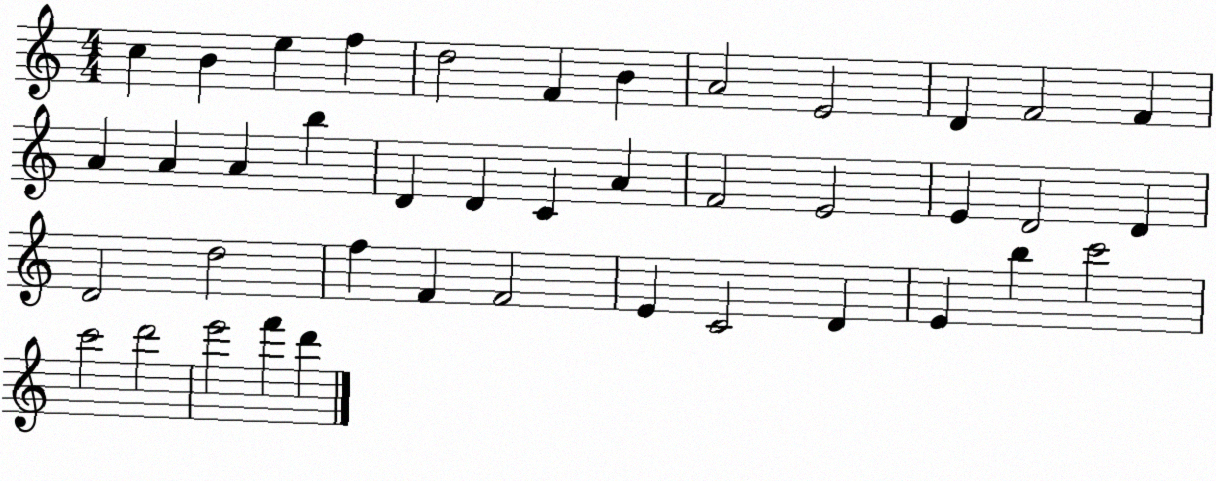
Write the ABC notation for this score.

X:1
T:
M:4/4
L:1/8
K:C
c2 B2 e2 f2 | d4 F2 B2 | A4 E4 | D2 F4 F2 |
A2 A2 A2 b2 | D2 D2 C2 A2 | F4 E4 | E2 D4 D2 |
D4 d4 | f2 F2 F4 | E2 C4 D2 | E2 b2 c'4 |
c'4 d'4 | e'4 f'2 d'2 |]